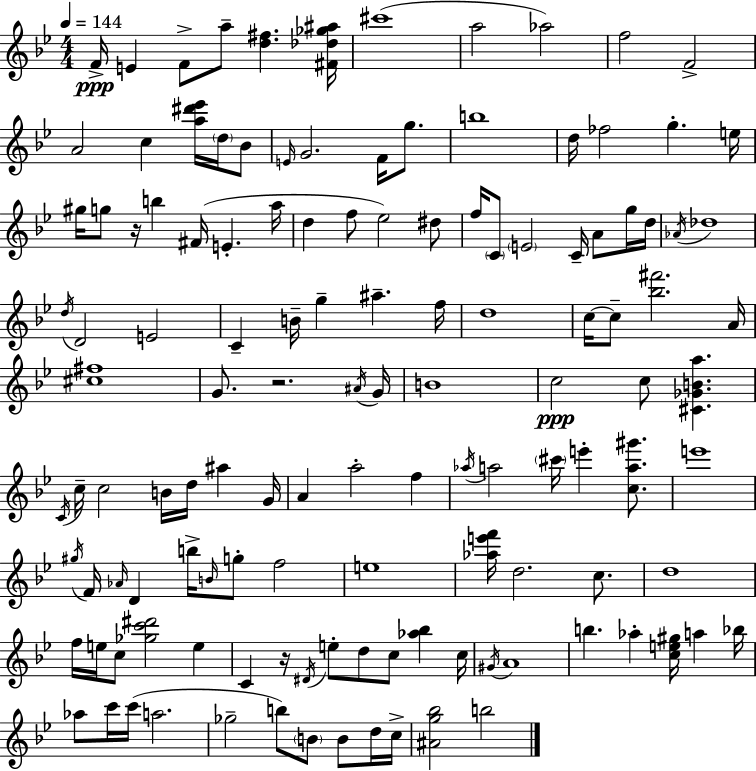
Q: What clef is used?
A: treble